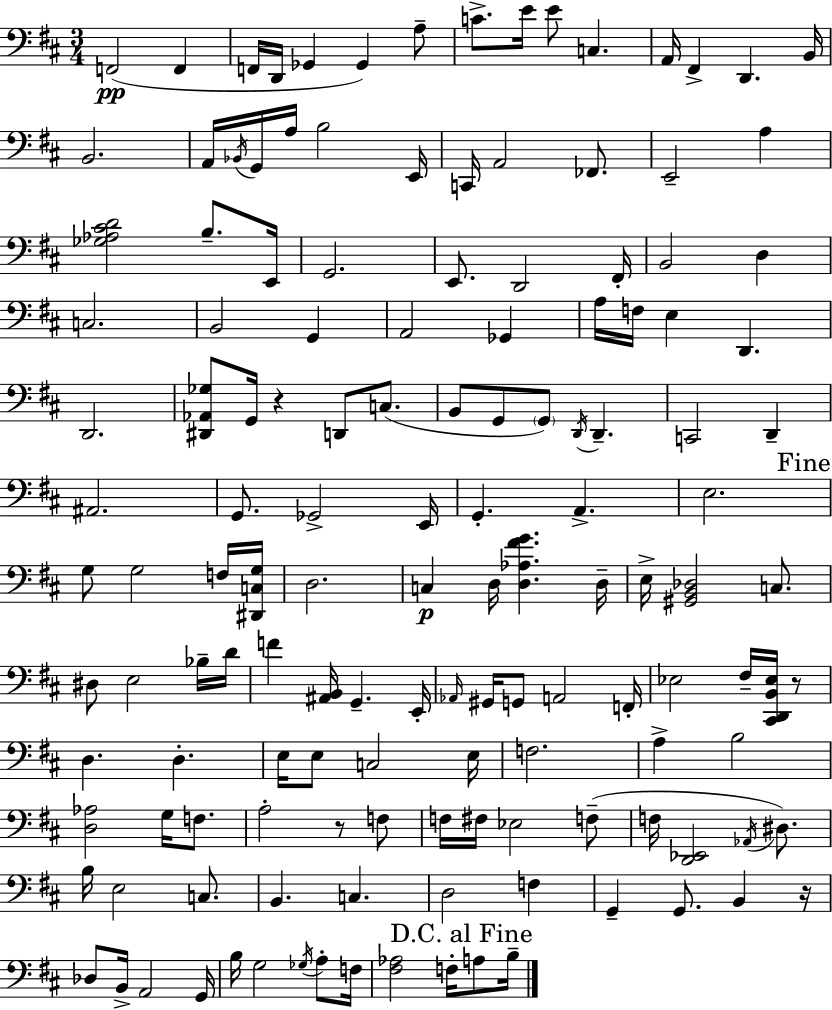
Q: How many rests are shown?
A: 4